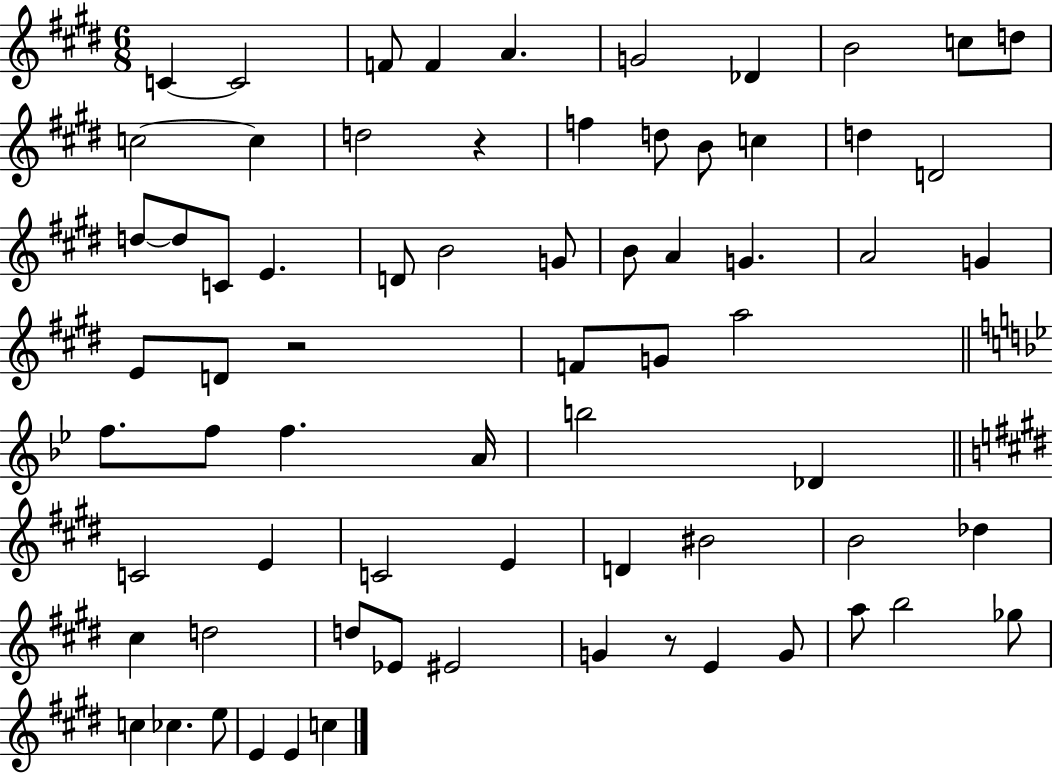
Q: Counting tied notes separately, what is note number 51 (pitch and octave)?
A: C#5